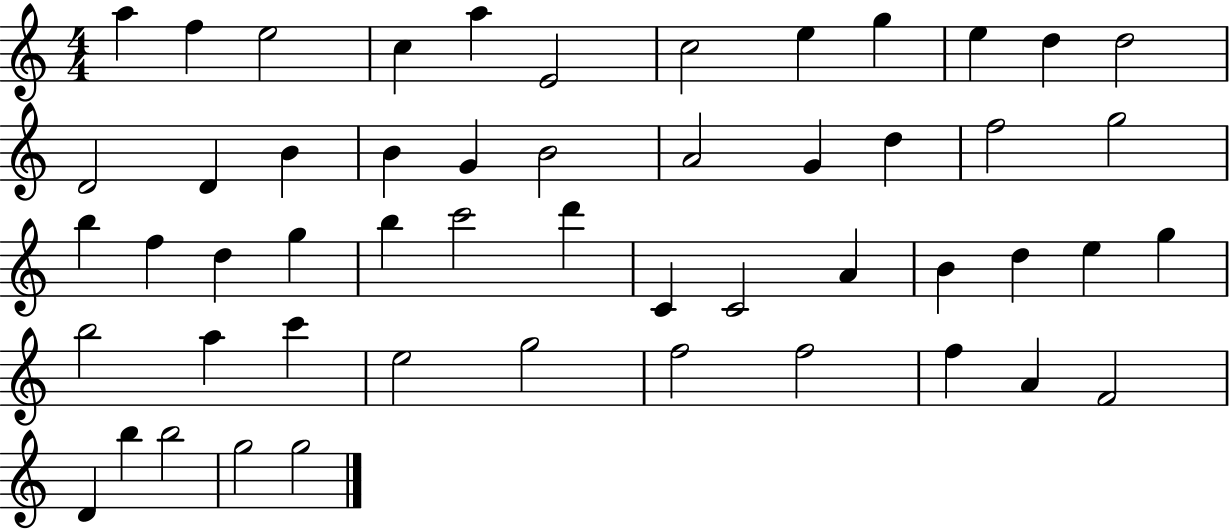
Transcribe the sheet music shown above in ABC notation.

X:1
T:
M:4/4
L:1/8
K:C
a2 f2 e4 | c2 a2 E4 | c4 e2 g2 | e2 d2 d4 |
D4 D2 B2 | B2 G2 B4 | A4 G2 d2 | f4 g4 |
b2 f2 d2 g2 | b2 c'4 d'2 | C2 C4 A2 | B2 d2 e2 g2 |
b4 a2 c'2 | e4 g4 | f4 f4 | f2 A2 F4 |
D2 b2 b4 | g4 g4 |]